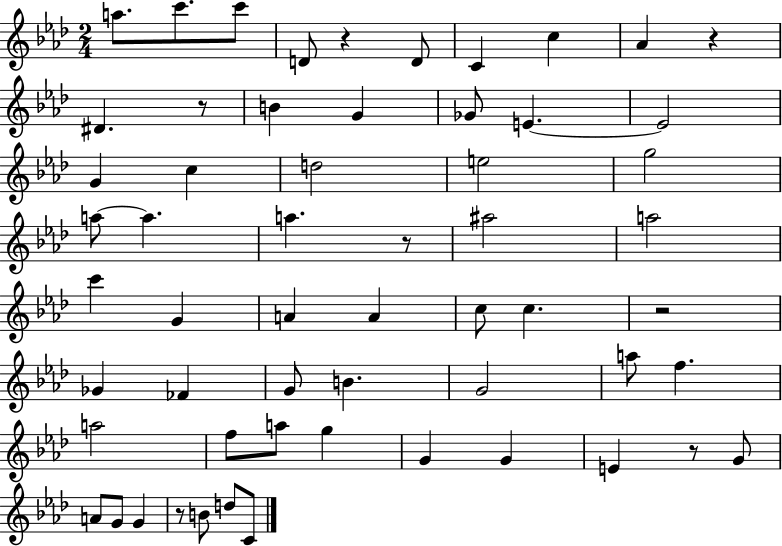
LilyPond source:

{
  \clef treble
  \numericTimeSignature
  \time 2/4
  \key aes \major
  a''8. c'''8. c'''8 | d'8 r4 d'8 | c'4 c''4 | aes'4 r4 | \break dis'4. r8 | b'4 g'4 | ges'8 e'4.~ | e'2 | \break g'4 c''4 | d''2 | e''2 | g''2 | \break a''8~ a''4. | a''4. r8 | ais''2 | a''2 | \break c'''4 g'4 | a'4 a'4 | c''8 c''4. | r2 | \break ges'4 fes'4 | g'8 b'4. | g'2 | a''8 f''4. | \break a''2 | f''8 a''8 g''4 | g'4 g'4 | e'4 r8 g'8 | \break a'8 g'8 g'4 | r8 b'8 d''8 c'8 | \bar "|."
}